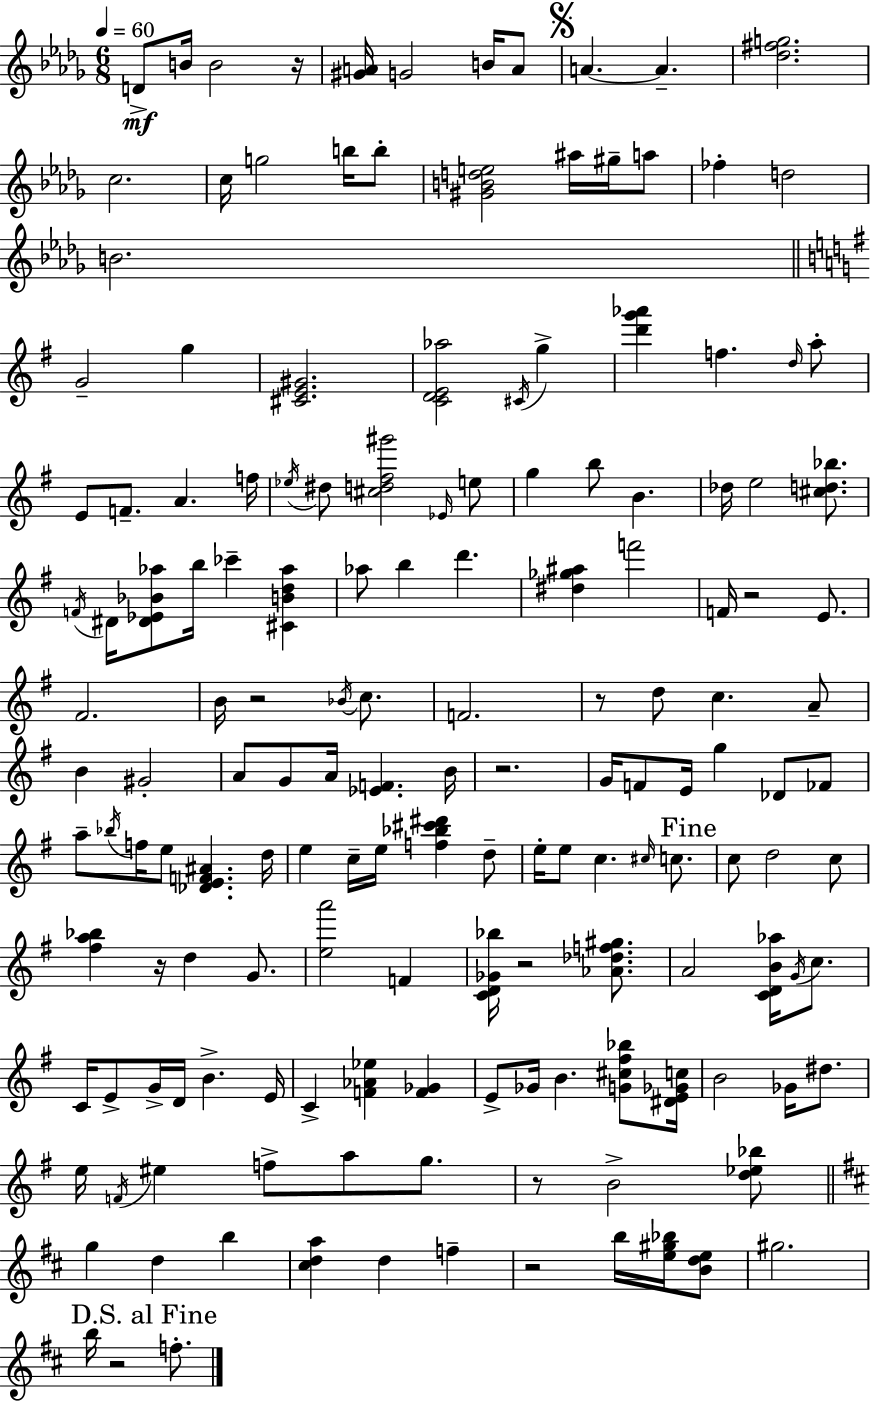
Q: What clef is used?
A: treble